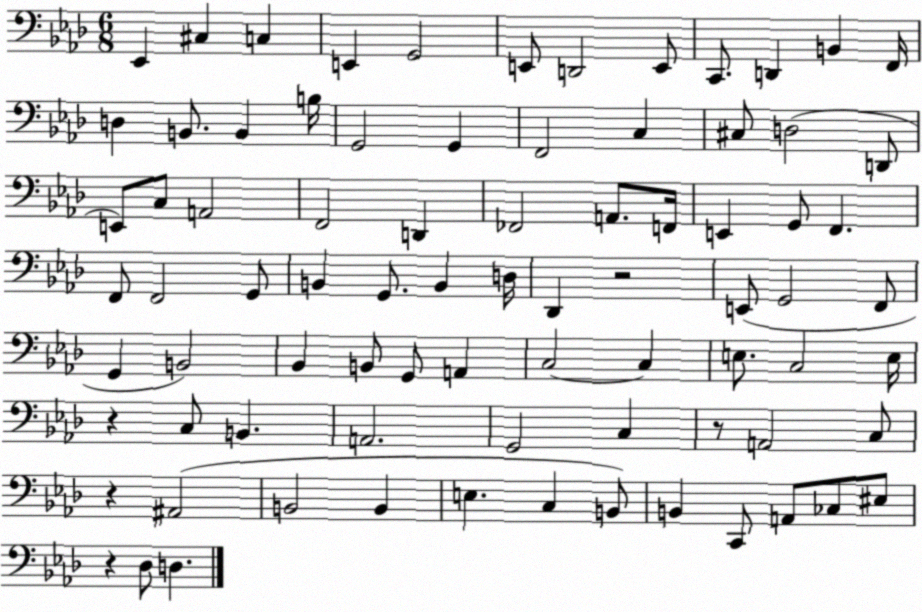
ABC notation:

X:1
T:
M:6/8
L:1/8
K:Ab clef=bass
E,,2 ^C,2 =C,2 | =E,,2 G,,4 | =E,, =D,,4 =E,, | C,,3/2 =D,,2 =B,,2 F,,/2 |
=D,2 =B,,3/2 =B,,2 =B,/2 | G,,4 G,,2 | F,,4 C,2 | ^C, (=D,4 =D,, |
=E,,) C, =A,,4 | F,,4 =D,,2 | _F,,4 =A,,3/2 =F,,/2 | =E,,2 G,, F,,3 |
F,, F,,4 G,, | =B,,2 G,,3/2 =B,,2 =D,/2 | D,,2 z4 | (=E,, G,,4 F,, |
G,,2 =B,,4) | B,,2 =B,, G,, =A,,2 | C,4- C,2 | =E,3/2 C,4 =E,/2 |
z2 C, =B,,3 | =A,,6 | G,,4 C,2 | z =A,,4 C, |
z2 (^A,,4 | =B,,4 =B,,2 | =E,3 C,2 =B,,) | =B,,2 C,, =A,, _C, ^E, |
z2 D, =D,3 |]